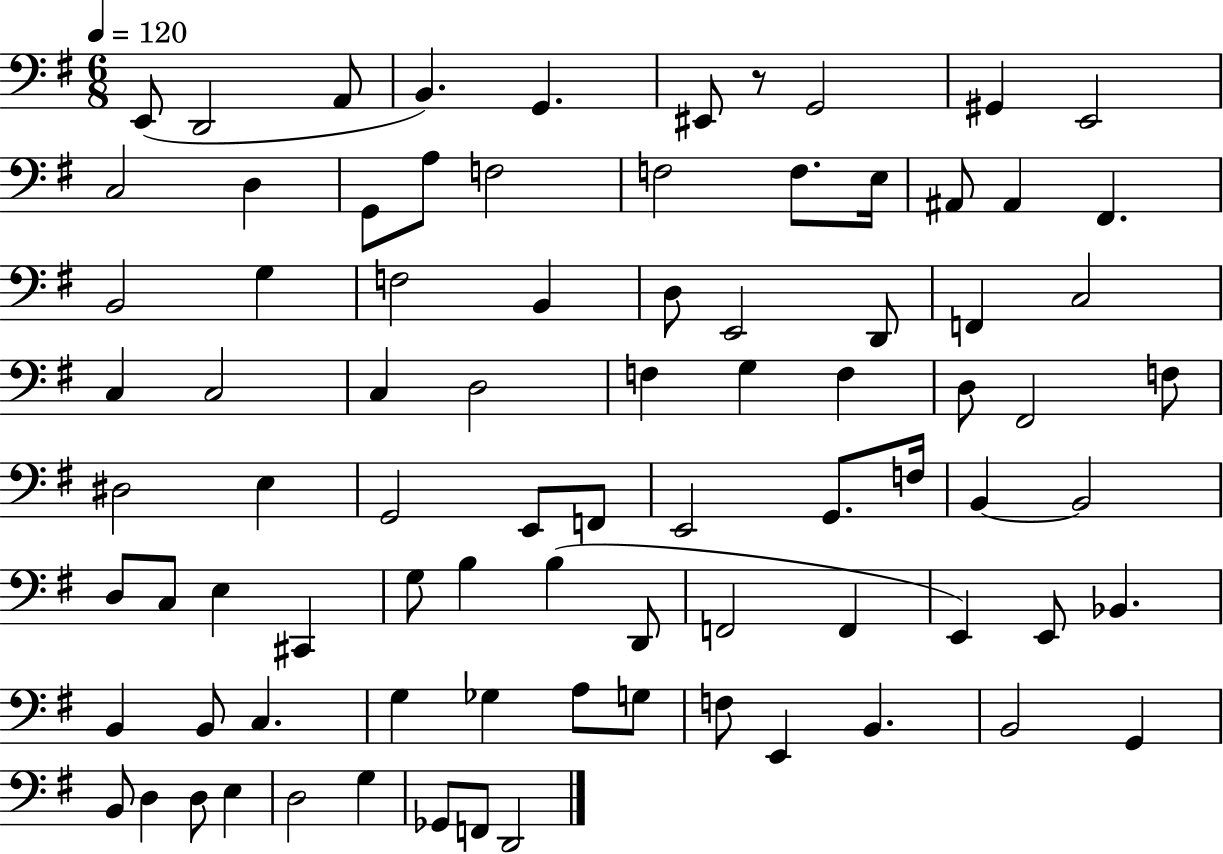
{
  \clef bass
  \numericTimeSignature
  \time 6/8
  \key g \major
  \tempo 4 = 120
  e,8( d,2 a,8 | b,4.) g,4. | eis,8 r8 g,2 | gis,4 e,2 | \break c2 d4 | g,8 a8 f2 | f2 f8. e16 | ais,8 ais,4 fis,4. | \break b,2 g4 | f2 b,4 | d8 e,2 d,8 | f,4 c2 | \break c4 c2 | c4 d2 | f4 g4 f4 | d8 fis,2 f8 | \break dis2 e4 | g,2 e,8 f,8 | e,2 g,8. f16 | b,4~ b,2 | \break d8 c8 e4 cis,4 | g8 b4 b4( d,8 | f,2 f,4 | e,4) e,8 bes,4. | \break b,4 b,8 c4. | g4 ges4 a8 g8 | f8 e,4 b,4. | b,2 g,4 | \break b,8 d4 d8 e4 | d2 g4 | ges,8 f,8 d,2 | \bar "|."
}